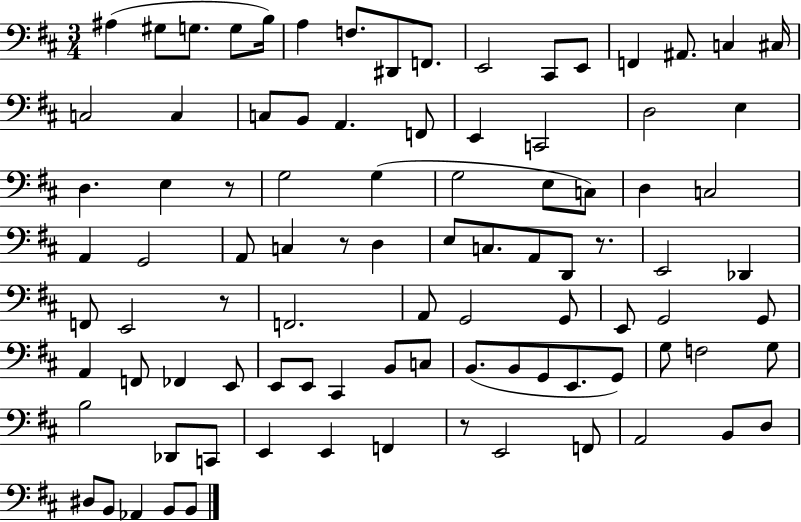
{
  \clef bass
  \numericTimeSignature
  \time 3/4
  \key d \major
  ais4( gis8 g8. g8 b16) | a4 f8. dis,8 f,8. | e,2 cis,8 e,8 | f,4 ais,8. c4 cis16 | \break c2 c4 | c8 b,8 a,4. f,8 | e,4 c,2 | d2 e4 | \break d4. e4 r8 | g2 g4( | g2 e8 c8) | d4 c2 | \break a,4 g,2 | a,8 c4 r8 d4 | e8 c8. a,8 d,8 r8. | e,2 des,4 | \break f,8 e,2 r8 | f,2. | a,8 g,2 g,8 | e,8 g,2 g,8 | \break a,4 f,8 fes,4 e,8 | e,8 e,8 cis,4 b,8 c8 | b,8.( b,8 g,8 e,8. g,8) | g8 f2 g8 | \break b2 des,8 c,8 | e,4 e,4 f,4 | r8 e,2 f,8 | a,2 b,8 d8 | \break dis8 b,8 aes,4 b,8 b,8 | \bar "|."
}